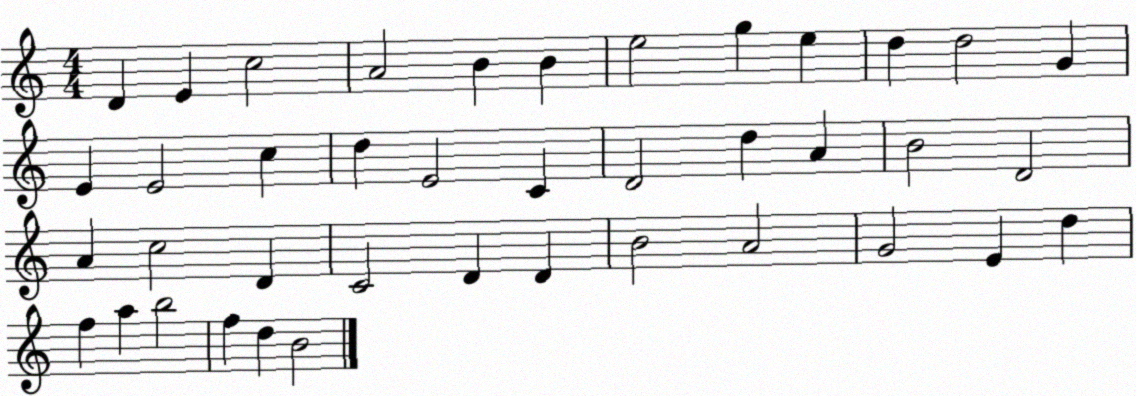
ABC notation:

X:1
T:
M:4/4
L:1/8
K:C
D2 E2 c4 | A4 B2 B2 | e4 g2 e2 | d2 d4 G2 |
E2 E4 c2 | d2 E4 C2 | D4 d2 A2 | B4 D4 |
A2 c4 D2 | C4 D2 D2 | B4 A4 | G4 E2 d2 |
f2 a2 b4 | f2 d2 B4 |]